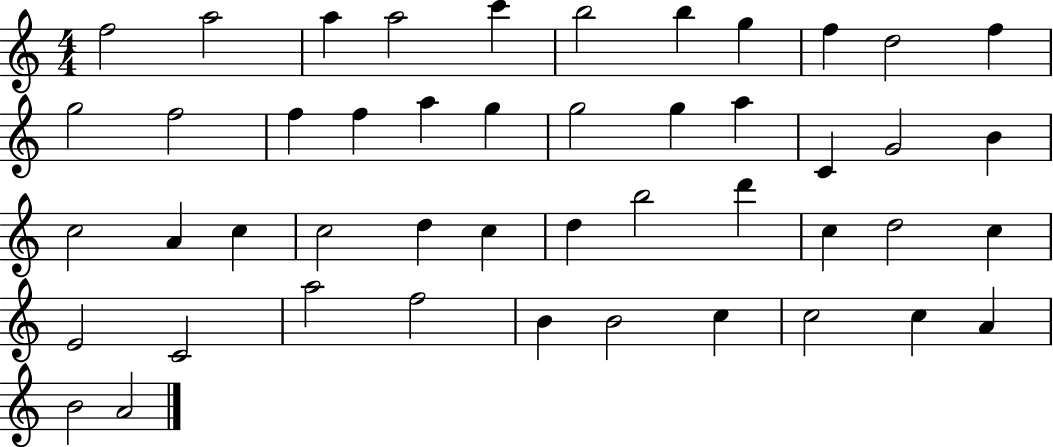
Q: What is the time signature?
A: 4/4